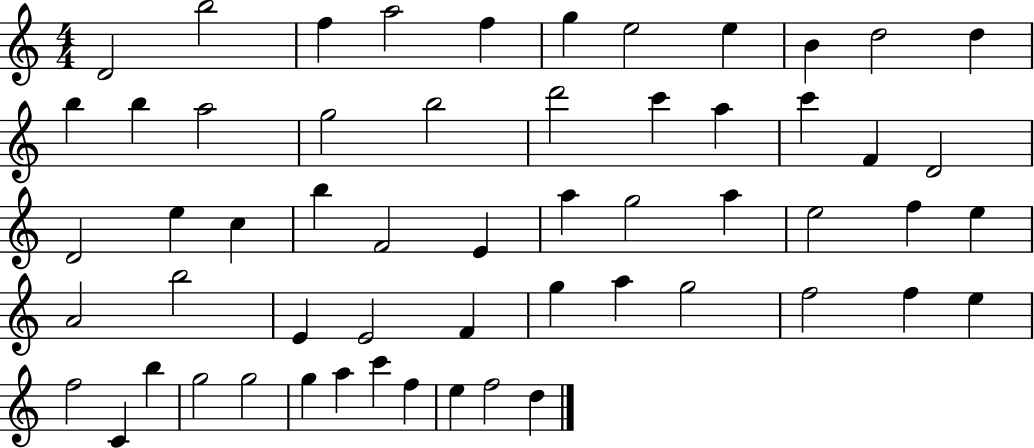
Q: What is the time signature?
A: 4/4